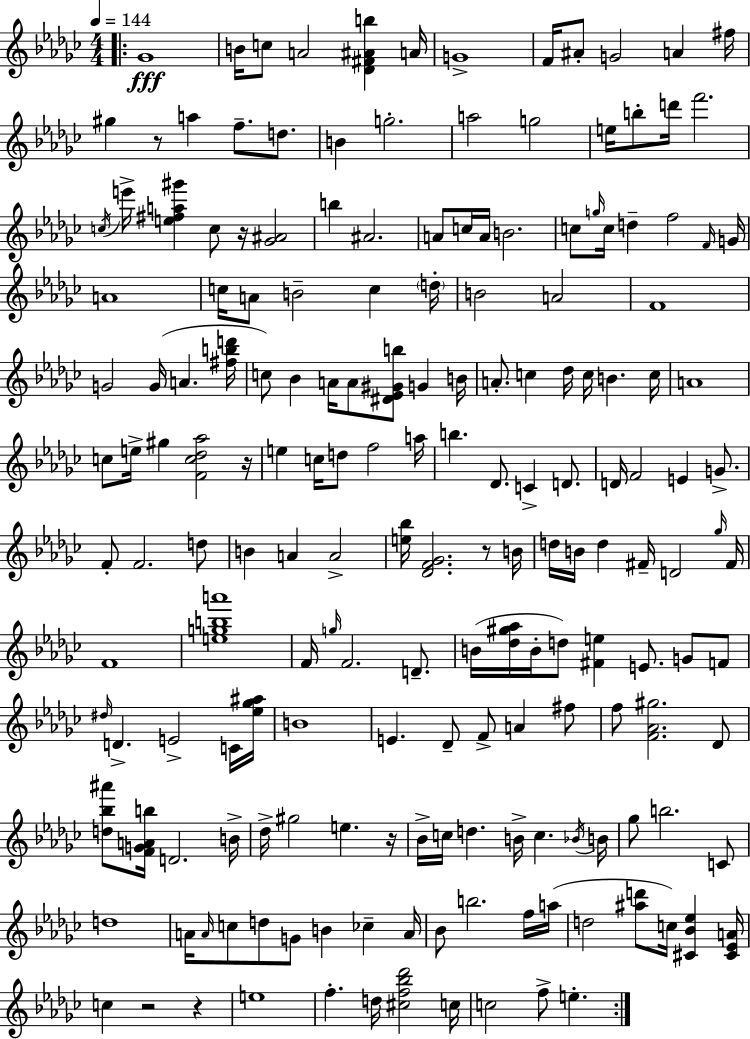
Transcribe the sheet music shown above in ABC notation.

X:1
T:
M:4/4
L:1/8
Q:1/4=144
K:Ebm
|: !fff!G8 | =B/2 =c =A4 [D^F^A=b]2 =A/2 | !accent!=G8 | F/2 .^A =G4 =A2 ^f/2 |
^g2 z =a2 !tenuto!f3/2 =d3/2 | =B2 .=g6 | =a4 =g4 | =e/2 .=b =d'/2 f'6 |
{/=c/2} !accent!=e'/2 [=e^f=a^g']2 =c z/2 [_G^A]4 | =b2 ^A6 | =A =c/2 =A/2 =B6 | =c {=g/2} =c/2 !tenuto!=d2 f4 {F/2} =G/2 |
=A8 | =c/2 =A !tenuto!=B4 =c2 .=d/2 | =B4 =A4 | F8 |
=G4 (=G/2 =A3 [^f=b=d']/2 | =c) B2 =A/2 =A [^DE^G=b] =G2 =B/2 | .=A3/2 =c2 d/2 =c/2 =B3 =c/2 | =A8 |
=c !accent!=e/2 ^g2 [F=cda]4 z/2 | =e2 =c/2 =d f4 =a/2 | =b3 D3/2 !accent!=C2 =D3/2 | =D/2 F4 =E2 !accent!=G3/2 |
.F F6 =d | =B2 =A2 !accent!=A4 | [=eb]/2 [DFG]6 z =B/2 | =d/2 =B/2 =d2 !tenuto!^F/2 =D4 {g/2} ^F/2 |
F8 | [=e=g=b=a']8 | F/2 {=g/2} F6 !tenuto!=D3/2 | (=B/2 [d^ga]/2 .=B/2 =d) [^F=e]2 =E3/2 =G =F |
{^d/2} !accent!=D3 !accent!=E4 =C/2 [_eg^a]/2 | =B8 | =E3 !tenuto!D !accent!F =A2 ^f | f [FA^g]6 D |
[=db^a'] [F=G=A=b]/2 =D6 !accent!=B/2 | !accent!d/2 ^g4 =e3 z/2 | !accent!B/2 =c/2 =d3 !accent!=B/2 =c3 {/_B/2} =B/2 | g =b6 =C |
=d8 | =A/2 {=A/2} =c =d =G =B2 !tenuto!_c2 =A/2 | B =b6 f/2 (=a/2 | =d4 [^a=d'] =c/2) [^CBe]2 [^CE=A]/2 |
=c2 z4 z2 | =e8 | .f3 =d/2 [^cfb_d']4 =c/2 | =c4 !accent!f .=e3 :|